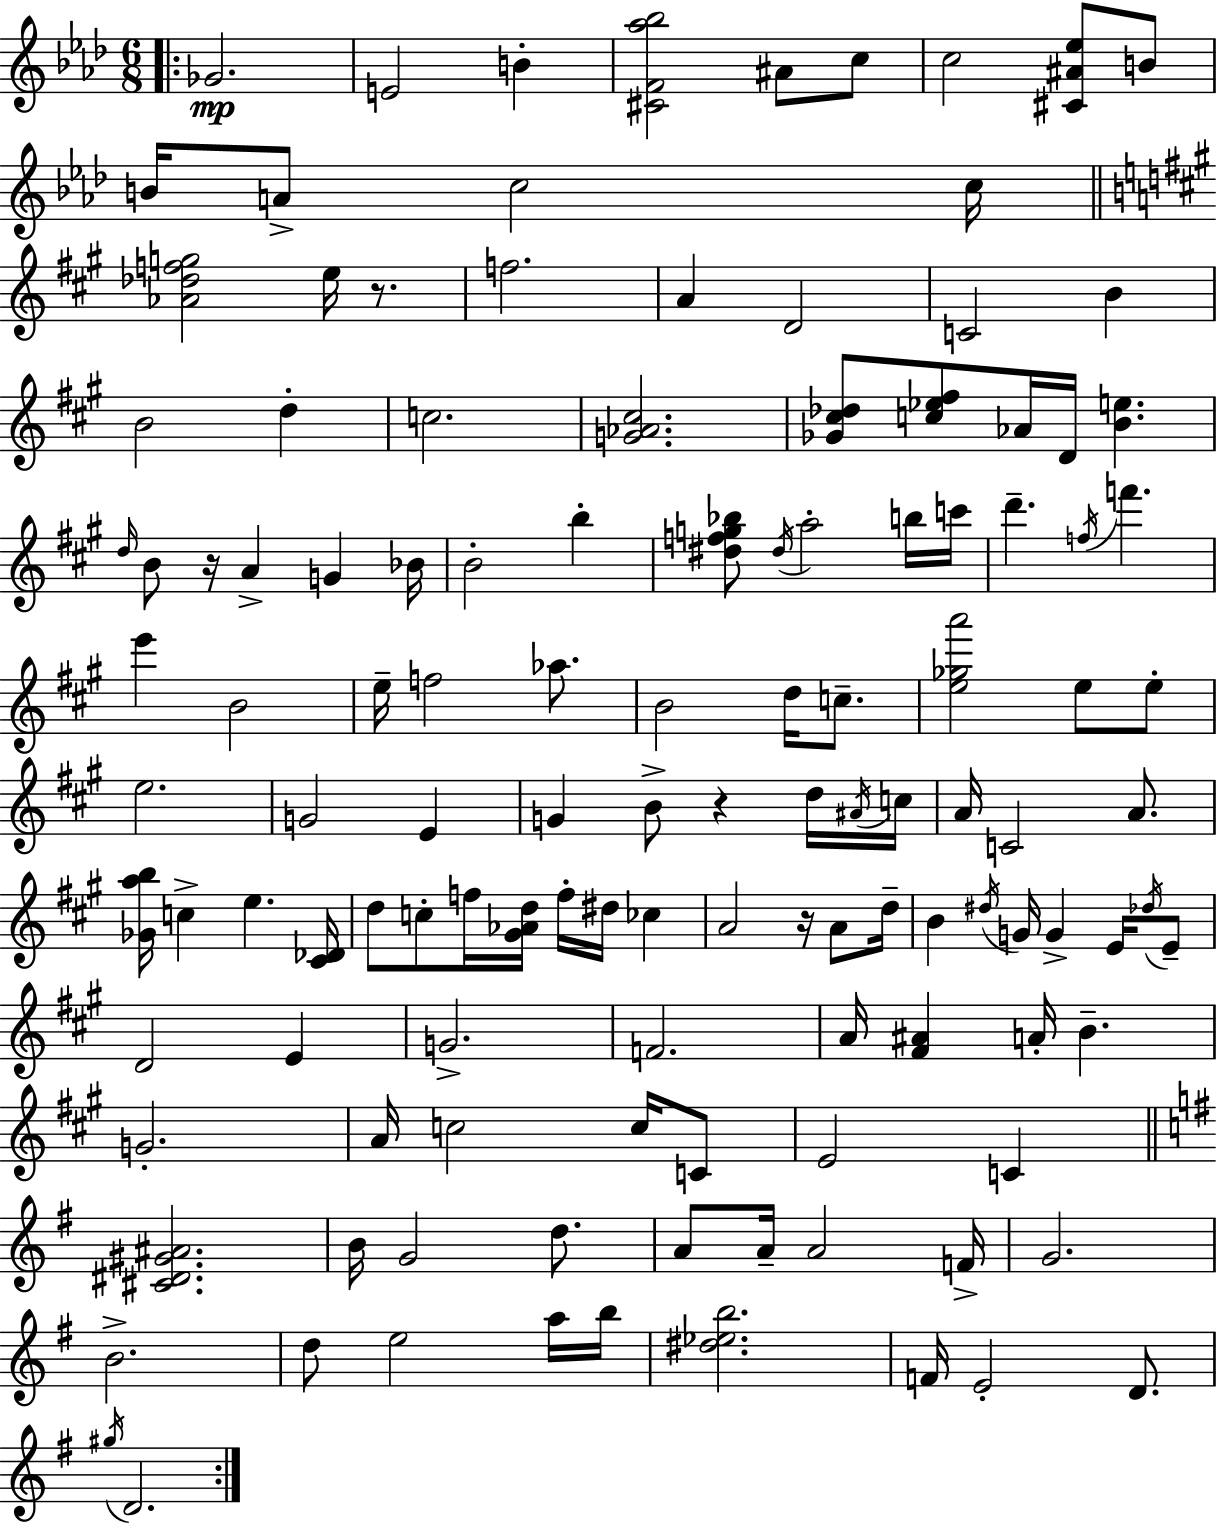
{
  \clef treble
  \numericTimeSignature
  \time 6/8
  \key aes \major
  \repeat volta 2 { \bar ".|:" ges'2.\mp | e'2 b'4-. | <cis' f' aes'' bes''>2 ais'8 c''8 | c''2 <cis' ais' ees''>8 b'8 | \break b'16 a'8-> c''2 c''16 | \bar "||" \break \key a \major <aes' des'' f'' g''>2 e''16 r8. | f''2. | a'4 d'2 | c'2 b'4 | \break b'2 d''4-. | c''2. | <g' aes' cis''>2. | <ges' cis'' des''>8 <c'' ees'' fis''>8 aes'16 d'16 <b' e''>4. | \break \grace { d''16 } b'8 r16 a'4-> g'4 bes'16 | b'2-. b''4-. | <dis'' f'' g'' bes''>8 \acciaccatura { dis''16 } a''2-. b''16 c'''16 | d'''4.-- \acciaccatura { f''16 } f'''4. | \break e'''4 b'2 | e''16-- f''2 aes''8. | b'2 d''16 c''8.-- | <e'' ges'' a'''>2 e''8 e''8-. | \break e''2. | g'2 e'4 | g'4 b'8-> r4 d''16 \acciaccatura { ais'16 } c''16 | a'16 c'2 a'8. | \break <ges' a'' b''>16 c''4-> e''4. <cis' des'>16 | d''8 c''8-. f''16 <gis' aes' d''>16 f''16-. dis''16 ces''4 | a'2 r16 a'8 d''16-- | b'4 \acciaccatura { dis''16 } g'16 g'4-> e'16 \acciaccatura { des''16 } e'8-- | \break d'2 e'4 | g'2.-> | f'2. | a'16 <fis' ais'>4 a'16-. b'4.-- | \break g'2.-. | a'16 c''2 c''16 c'8 | e'2 c'4 | \bar "||" \break \key g \major <cis' dis' gis' ais'>2. | b'16 g'2 d''8. | a'8 a'16-- a'2 f'16-> | g'2. | \break b'2.-> | d''8 e''2 a''16 b''16 | <dis'' ees'' b''>2. | f'16 e'2-. d'8. | \break \acciaccatura { gis''16 } d'2. | }
}